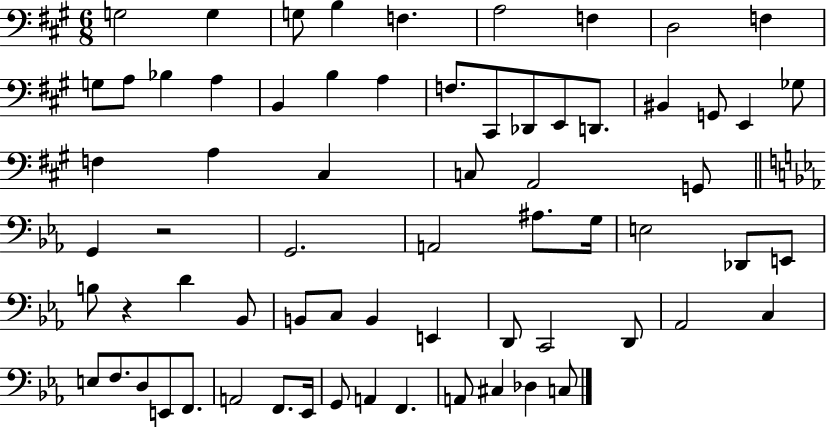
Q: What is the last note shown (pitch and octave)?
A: C3